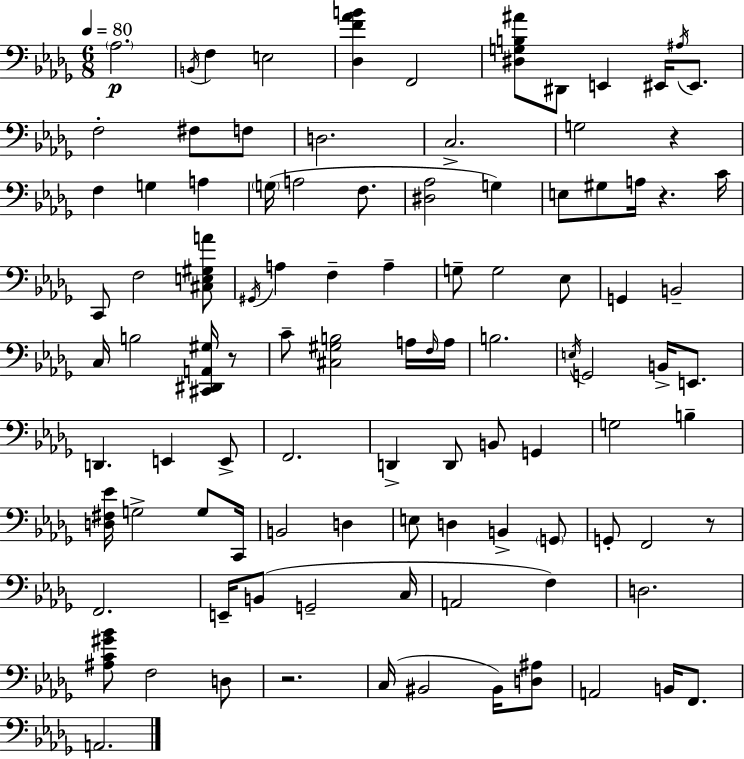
{
  \clef bass
  \numericTimeSignature
  \time 6/8
  \key bes \minor
  \tempo 4 = 80
  \parenthesize aes2.\p | \acciaccatura { b,16 } f4 e2 | <des f' aes' b'>4 f,2 | <dis g b ais'>8 dis,8 e,4 eis,16 \acciaccatura { ais16 } eis,8. | \break f2-. fis8 f8 | d2. | c2.-> | g2 r4 | \break f4 g4 a4 | \parenthesize g16( a2 f8. | <dis aes>2 g4) | e8 gis8 a16 r4. c'16 | \break c,8 f2 <cis e gis a'>8 | \acciaccatura { gis,16 } a4 f4-- a4-- | g8-- g2 ees8 | g,4 b,2-- | \break c16 b2 <cis, dis, a, gis>16 r8 | c'8-- <cis gis b>2 a16 \grace { f16 } a16 | b2. | \acciaccatura { e16 } g,2 b,16-> e,8. | \break d,4. e,4 e,8-> | f,2. | d,4-> d,8 b,8 g,4 | g2 b4-- | \break <d fis ees'>16 g2-> g8 c,16 | b,2 d4 | e8 d4 b,4-> \parenthesize g,8 | g,8-. f,2 r8 | \break f,2. | e,16-- b,8( g,2-- c16 | a,2 f4) | d2. | \break <ais c' gis' bes'>8 f2 d8 | r2. | c16( bis,2 bis,16) <d ais>8 | a,2 b,16 f,8. | \break a,2. | \bar "|."
}